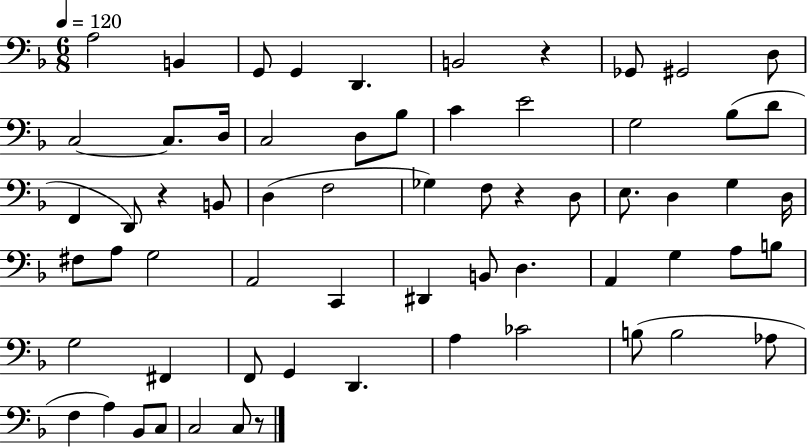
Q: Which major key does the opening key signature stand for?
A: F major